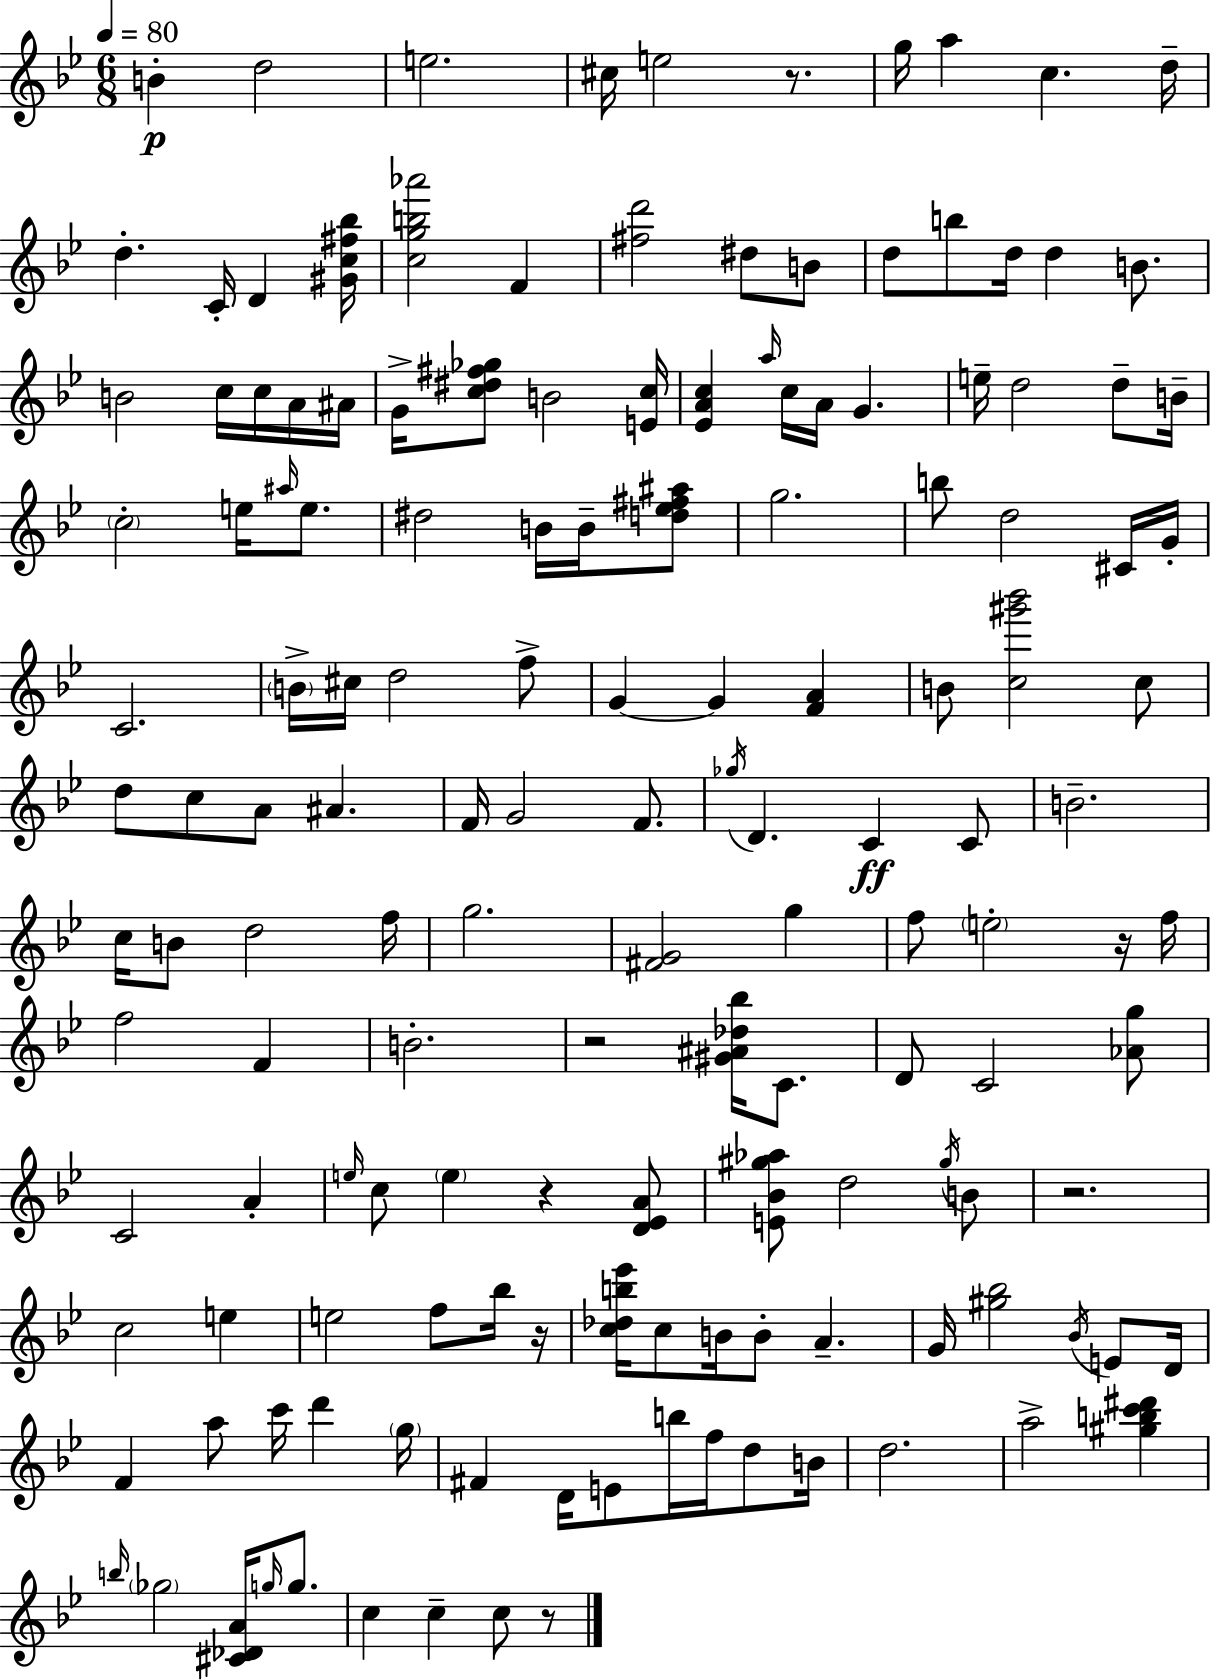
X:1
T:
M:6/8
L:1/8
Q:1/4=80
K:Gm
!p!.=B2 d4 | =e6 | ^c/2 =e4 z3/2 | g/2 a2 c3 !tenuto!d/2 |
.d3 .C/2 D2 [^Gc^fb]/2 | [cg=b_a']4 F2 | [^fd']4 ^d =B | d =b d/2 d2 =B3/2 |
=B4 c/2 c/2 A/2 ^A/2 | !accent!G/2 [c^d^f_g] =B4 [=Ec]/2 | [EAc]2 {a/2} c/2 A/2 G3 | !tenuto!=e/2 d4 !tenuto!d !tenuto!=B/2 |
.c4 =e/2 {^a/2} =e3/2 | ^d4 =B/2 !tenuto!=B/2 [=de^f^a] | g6 | =b d4 ^C/2 .G/2 |
C6 | !accent!=B/2 ^c/2 d4 !accent!f | G2- G2 [FA]2 | =B [c^g'_b']4 c |
d c A ^A3 | F/2 G4 F3/2 | {/_g/2} D3 !ff!C2 C | !tenuto!=B6 |
c/2 =B d4 f/2 | g6 | [^FG]4 g2 | f .=e4 z/2 f/2 |
f4 F2 | .=B6 | z4 [^G^A_db]/2 C3/2 | D C4 [_Ag] |
C4 .A2 | {=e/2} c =e2 z2 [D_EA] | [=EB^g_a] d4 {/^g/2} =B | z6 |
c4 =e2 | =e4 f b/2 z/2 | [c_d=be']/2 c =B/2 .=B !tenuto!A3 | G/2 [^gb]4 {/B/2} =E D/2 |
F2 a c'/2 d'2 g/2 | ^F2 D/2 =E =b/2 =f/2 d =B/2 | d6 | !accent!a4 [^g=bc'^d']2 |
{=b/2} _g4 [^C_DA]/2 {=g/2} =g3/2 | c2 !tenuto!c2 c z |]